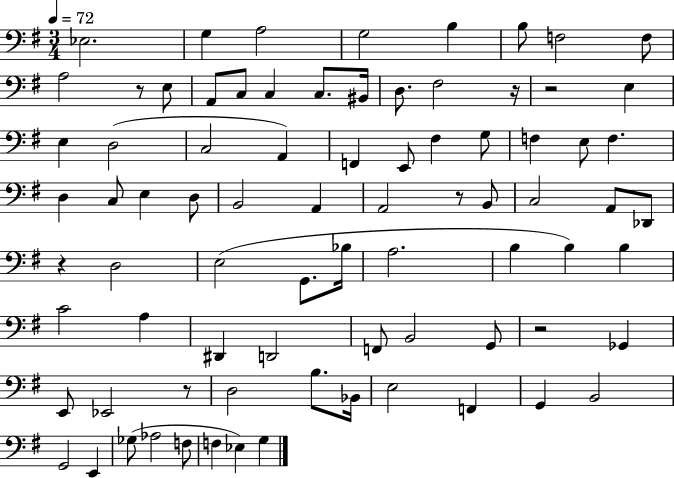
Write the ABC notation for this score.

X:1
T:
M:3/4
L:1/8
Q:1/4=72
K:G clef=bass
_E,6 | G,2 A,4 | G,4 B,2 | B, =F,4 =F, |
A,4 z E, | A,, C, C,2 C,3/2 ^B,,/2 | D,3/2 F,4 z/2 | z4 E,2 |
E,2 (D,4 | C,4 A,,2) | =F,,2 E,, ^F,2 G, | =F,2 E, =F,3 |
D,2 C, E,2 D, | B,,4 A,,2 | A,,4 z B,, | C,4 A,, _D,, |
z2 D,4 | (E,4 G,,3/2 _B,/2 | A,6 | B,2 B,2) B,2 |
C4 A,2 | ^D,,2 =D,,4 | =F,, B,,4 G,, | z4 _G,,2 |
E,, _E,,4 z | D,4 B,3/2 _B,,/2 | E,4 =F,,2 | G,,2 B,,4 |
G,,4 E,,2 | (_G, _A,4 =F, | =F,2 _E,2) G,2 |]